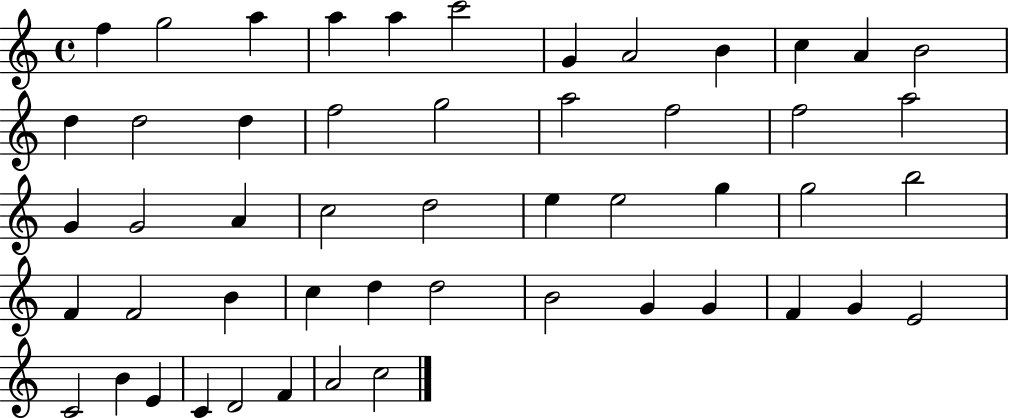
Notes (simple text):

F5/q G5/h A5/q A5/q A5/q C6/h G4/q A4/h B4/q C5/q A4/q B4/h D5/q D5/h D5/q F5/h G5/h A5/h F5/h F5/h A5/h G4/q G4/h A4/q C5/h D5/h E5/q E5/h G5/q G5/h B5/h F4/q F4/h B4/q C5/q D5/q D5/h B4/h G4/q G4/q F4/q G4/q E4/h C4/h B4/q E4/q C4/q D4/h F4/q A4/h C5/h